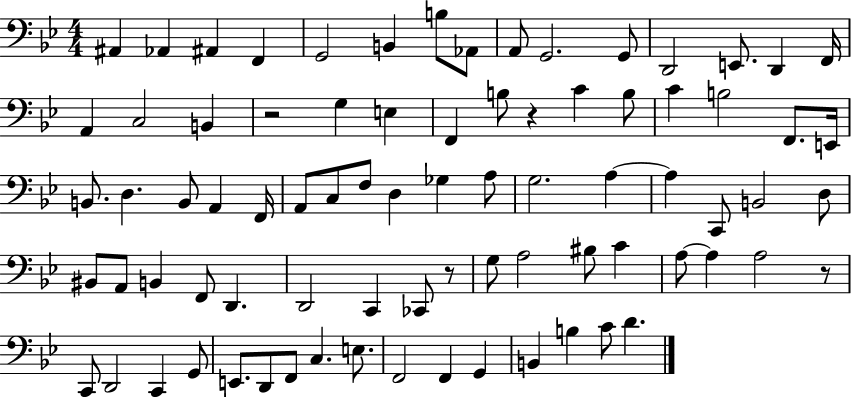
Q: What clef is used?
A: bass